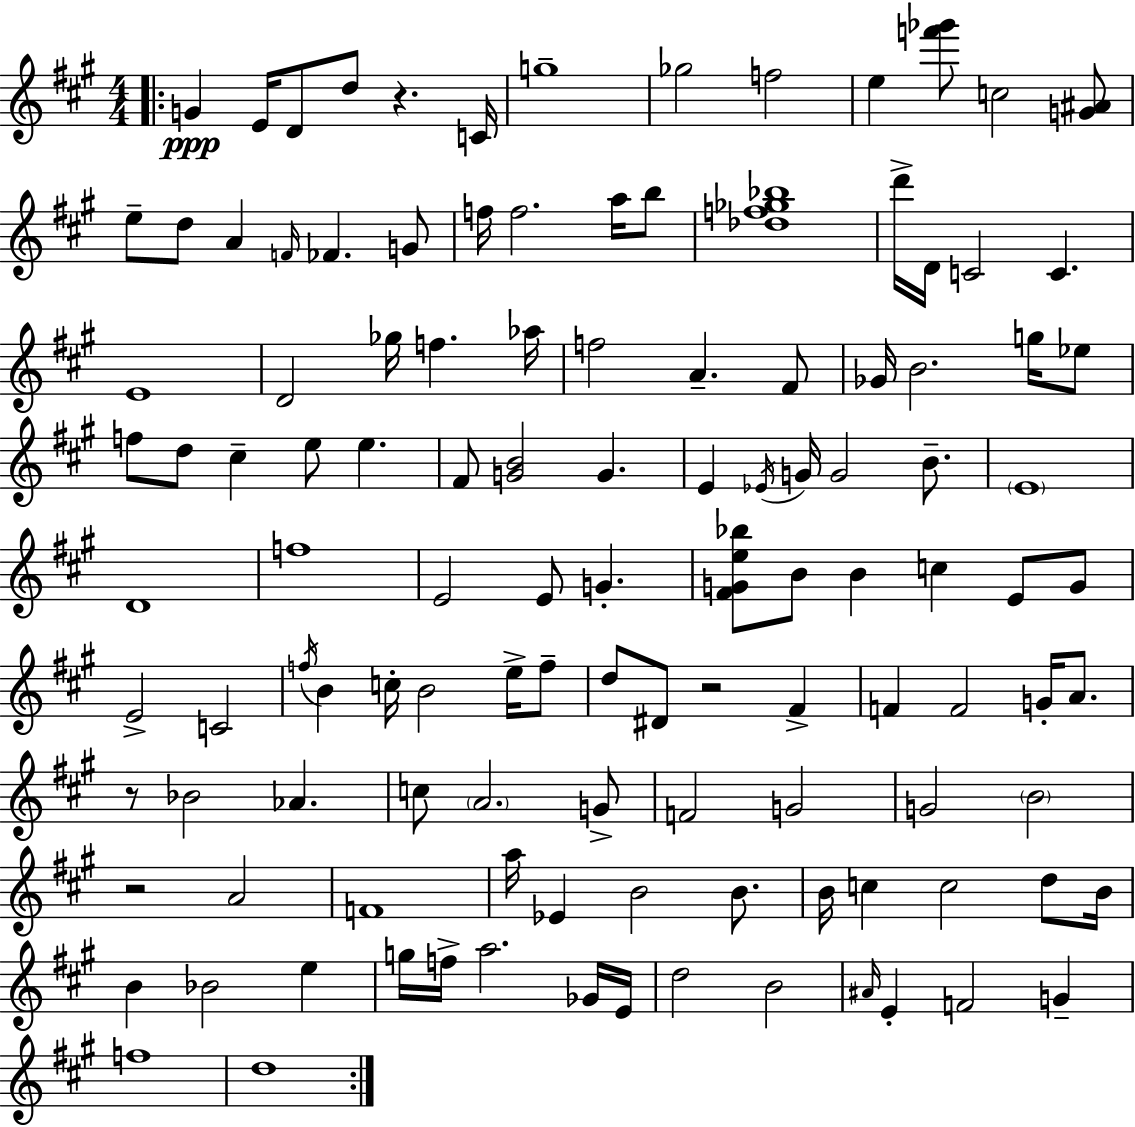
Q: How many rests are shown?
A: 4